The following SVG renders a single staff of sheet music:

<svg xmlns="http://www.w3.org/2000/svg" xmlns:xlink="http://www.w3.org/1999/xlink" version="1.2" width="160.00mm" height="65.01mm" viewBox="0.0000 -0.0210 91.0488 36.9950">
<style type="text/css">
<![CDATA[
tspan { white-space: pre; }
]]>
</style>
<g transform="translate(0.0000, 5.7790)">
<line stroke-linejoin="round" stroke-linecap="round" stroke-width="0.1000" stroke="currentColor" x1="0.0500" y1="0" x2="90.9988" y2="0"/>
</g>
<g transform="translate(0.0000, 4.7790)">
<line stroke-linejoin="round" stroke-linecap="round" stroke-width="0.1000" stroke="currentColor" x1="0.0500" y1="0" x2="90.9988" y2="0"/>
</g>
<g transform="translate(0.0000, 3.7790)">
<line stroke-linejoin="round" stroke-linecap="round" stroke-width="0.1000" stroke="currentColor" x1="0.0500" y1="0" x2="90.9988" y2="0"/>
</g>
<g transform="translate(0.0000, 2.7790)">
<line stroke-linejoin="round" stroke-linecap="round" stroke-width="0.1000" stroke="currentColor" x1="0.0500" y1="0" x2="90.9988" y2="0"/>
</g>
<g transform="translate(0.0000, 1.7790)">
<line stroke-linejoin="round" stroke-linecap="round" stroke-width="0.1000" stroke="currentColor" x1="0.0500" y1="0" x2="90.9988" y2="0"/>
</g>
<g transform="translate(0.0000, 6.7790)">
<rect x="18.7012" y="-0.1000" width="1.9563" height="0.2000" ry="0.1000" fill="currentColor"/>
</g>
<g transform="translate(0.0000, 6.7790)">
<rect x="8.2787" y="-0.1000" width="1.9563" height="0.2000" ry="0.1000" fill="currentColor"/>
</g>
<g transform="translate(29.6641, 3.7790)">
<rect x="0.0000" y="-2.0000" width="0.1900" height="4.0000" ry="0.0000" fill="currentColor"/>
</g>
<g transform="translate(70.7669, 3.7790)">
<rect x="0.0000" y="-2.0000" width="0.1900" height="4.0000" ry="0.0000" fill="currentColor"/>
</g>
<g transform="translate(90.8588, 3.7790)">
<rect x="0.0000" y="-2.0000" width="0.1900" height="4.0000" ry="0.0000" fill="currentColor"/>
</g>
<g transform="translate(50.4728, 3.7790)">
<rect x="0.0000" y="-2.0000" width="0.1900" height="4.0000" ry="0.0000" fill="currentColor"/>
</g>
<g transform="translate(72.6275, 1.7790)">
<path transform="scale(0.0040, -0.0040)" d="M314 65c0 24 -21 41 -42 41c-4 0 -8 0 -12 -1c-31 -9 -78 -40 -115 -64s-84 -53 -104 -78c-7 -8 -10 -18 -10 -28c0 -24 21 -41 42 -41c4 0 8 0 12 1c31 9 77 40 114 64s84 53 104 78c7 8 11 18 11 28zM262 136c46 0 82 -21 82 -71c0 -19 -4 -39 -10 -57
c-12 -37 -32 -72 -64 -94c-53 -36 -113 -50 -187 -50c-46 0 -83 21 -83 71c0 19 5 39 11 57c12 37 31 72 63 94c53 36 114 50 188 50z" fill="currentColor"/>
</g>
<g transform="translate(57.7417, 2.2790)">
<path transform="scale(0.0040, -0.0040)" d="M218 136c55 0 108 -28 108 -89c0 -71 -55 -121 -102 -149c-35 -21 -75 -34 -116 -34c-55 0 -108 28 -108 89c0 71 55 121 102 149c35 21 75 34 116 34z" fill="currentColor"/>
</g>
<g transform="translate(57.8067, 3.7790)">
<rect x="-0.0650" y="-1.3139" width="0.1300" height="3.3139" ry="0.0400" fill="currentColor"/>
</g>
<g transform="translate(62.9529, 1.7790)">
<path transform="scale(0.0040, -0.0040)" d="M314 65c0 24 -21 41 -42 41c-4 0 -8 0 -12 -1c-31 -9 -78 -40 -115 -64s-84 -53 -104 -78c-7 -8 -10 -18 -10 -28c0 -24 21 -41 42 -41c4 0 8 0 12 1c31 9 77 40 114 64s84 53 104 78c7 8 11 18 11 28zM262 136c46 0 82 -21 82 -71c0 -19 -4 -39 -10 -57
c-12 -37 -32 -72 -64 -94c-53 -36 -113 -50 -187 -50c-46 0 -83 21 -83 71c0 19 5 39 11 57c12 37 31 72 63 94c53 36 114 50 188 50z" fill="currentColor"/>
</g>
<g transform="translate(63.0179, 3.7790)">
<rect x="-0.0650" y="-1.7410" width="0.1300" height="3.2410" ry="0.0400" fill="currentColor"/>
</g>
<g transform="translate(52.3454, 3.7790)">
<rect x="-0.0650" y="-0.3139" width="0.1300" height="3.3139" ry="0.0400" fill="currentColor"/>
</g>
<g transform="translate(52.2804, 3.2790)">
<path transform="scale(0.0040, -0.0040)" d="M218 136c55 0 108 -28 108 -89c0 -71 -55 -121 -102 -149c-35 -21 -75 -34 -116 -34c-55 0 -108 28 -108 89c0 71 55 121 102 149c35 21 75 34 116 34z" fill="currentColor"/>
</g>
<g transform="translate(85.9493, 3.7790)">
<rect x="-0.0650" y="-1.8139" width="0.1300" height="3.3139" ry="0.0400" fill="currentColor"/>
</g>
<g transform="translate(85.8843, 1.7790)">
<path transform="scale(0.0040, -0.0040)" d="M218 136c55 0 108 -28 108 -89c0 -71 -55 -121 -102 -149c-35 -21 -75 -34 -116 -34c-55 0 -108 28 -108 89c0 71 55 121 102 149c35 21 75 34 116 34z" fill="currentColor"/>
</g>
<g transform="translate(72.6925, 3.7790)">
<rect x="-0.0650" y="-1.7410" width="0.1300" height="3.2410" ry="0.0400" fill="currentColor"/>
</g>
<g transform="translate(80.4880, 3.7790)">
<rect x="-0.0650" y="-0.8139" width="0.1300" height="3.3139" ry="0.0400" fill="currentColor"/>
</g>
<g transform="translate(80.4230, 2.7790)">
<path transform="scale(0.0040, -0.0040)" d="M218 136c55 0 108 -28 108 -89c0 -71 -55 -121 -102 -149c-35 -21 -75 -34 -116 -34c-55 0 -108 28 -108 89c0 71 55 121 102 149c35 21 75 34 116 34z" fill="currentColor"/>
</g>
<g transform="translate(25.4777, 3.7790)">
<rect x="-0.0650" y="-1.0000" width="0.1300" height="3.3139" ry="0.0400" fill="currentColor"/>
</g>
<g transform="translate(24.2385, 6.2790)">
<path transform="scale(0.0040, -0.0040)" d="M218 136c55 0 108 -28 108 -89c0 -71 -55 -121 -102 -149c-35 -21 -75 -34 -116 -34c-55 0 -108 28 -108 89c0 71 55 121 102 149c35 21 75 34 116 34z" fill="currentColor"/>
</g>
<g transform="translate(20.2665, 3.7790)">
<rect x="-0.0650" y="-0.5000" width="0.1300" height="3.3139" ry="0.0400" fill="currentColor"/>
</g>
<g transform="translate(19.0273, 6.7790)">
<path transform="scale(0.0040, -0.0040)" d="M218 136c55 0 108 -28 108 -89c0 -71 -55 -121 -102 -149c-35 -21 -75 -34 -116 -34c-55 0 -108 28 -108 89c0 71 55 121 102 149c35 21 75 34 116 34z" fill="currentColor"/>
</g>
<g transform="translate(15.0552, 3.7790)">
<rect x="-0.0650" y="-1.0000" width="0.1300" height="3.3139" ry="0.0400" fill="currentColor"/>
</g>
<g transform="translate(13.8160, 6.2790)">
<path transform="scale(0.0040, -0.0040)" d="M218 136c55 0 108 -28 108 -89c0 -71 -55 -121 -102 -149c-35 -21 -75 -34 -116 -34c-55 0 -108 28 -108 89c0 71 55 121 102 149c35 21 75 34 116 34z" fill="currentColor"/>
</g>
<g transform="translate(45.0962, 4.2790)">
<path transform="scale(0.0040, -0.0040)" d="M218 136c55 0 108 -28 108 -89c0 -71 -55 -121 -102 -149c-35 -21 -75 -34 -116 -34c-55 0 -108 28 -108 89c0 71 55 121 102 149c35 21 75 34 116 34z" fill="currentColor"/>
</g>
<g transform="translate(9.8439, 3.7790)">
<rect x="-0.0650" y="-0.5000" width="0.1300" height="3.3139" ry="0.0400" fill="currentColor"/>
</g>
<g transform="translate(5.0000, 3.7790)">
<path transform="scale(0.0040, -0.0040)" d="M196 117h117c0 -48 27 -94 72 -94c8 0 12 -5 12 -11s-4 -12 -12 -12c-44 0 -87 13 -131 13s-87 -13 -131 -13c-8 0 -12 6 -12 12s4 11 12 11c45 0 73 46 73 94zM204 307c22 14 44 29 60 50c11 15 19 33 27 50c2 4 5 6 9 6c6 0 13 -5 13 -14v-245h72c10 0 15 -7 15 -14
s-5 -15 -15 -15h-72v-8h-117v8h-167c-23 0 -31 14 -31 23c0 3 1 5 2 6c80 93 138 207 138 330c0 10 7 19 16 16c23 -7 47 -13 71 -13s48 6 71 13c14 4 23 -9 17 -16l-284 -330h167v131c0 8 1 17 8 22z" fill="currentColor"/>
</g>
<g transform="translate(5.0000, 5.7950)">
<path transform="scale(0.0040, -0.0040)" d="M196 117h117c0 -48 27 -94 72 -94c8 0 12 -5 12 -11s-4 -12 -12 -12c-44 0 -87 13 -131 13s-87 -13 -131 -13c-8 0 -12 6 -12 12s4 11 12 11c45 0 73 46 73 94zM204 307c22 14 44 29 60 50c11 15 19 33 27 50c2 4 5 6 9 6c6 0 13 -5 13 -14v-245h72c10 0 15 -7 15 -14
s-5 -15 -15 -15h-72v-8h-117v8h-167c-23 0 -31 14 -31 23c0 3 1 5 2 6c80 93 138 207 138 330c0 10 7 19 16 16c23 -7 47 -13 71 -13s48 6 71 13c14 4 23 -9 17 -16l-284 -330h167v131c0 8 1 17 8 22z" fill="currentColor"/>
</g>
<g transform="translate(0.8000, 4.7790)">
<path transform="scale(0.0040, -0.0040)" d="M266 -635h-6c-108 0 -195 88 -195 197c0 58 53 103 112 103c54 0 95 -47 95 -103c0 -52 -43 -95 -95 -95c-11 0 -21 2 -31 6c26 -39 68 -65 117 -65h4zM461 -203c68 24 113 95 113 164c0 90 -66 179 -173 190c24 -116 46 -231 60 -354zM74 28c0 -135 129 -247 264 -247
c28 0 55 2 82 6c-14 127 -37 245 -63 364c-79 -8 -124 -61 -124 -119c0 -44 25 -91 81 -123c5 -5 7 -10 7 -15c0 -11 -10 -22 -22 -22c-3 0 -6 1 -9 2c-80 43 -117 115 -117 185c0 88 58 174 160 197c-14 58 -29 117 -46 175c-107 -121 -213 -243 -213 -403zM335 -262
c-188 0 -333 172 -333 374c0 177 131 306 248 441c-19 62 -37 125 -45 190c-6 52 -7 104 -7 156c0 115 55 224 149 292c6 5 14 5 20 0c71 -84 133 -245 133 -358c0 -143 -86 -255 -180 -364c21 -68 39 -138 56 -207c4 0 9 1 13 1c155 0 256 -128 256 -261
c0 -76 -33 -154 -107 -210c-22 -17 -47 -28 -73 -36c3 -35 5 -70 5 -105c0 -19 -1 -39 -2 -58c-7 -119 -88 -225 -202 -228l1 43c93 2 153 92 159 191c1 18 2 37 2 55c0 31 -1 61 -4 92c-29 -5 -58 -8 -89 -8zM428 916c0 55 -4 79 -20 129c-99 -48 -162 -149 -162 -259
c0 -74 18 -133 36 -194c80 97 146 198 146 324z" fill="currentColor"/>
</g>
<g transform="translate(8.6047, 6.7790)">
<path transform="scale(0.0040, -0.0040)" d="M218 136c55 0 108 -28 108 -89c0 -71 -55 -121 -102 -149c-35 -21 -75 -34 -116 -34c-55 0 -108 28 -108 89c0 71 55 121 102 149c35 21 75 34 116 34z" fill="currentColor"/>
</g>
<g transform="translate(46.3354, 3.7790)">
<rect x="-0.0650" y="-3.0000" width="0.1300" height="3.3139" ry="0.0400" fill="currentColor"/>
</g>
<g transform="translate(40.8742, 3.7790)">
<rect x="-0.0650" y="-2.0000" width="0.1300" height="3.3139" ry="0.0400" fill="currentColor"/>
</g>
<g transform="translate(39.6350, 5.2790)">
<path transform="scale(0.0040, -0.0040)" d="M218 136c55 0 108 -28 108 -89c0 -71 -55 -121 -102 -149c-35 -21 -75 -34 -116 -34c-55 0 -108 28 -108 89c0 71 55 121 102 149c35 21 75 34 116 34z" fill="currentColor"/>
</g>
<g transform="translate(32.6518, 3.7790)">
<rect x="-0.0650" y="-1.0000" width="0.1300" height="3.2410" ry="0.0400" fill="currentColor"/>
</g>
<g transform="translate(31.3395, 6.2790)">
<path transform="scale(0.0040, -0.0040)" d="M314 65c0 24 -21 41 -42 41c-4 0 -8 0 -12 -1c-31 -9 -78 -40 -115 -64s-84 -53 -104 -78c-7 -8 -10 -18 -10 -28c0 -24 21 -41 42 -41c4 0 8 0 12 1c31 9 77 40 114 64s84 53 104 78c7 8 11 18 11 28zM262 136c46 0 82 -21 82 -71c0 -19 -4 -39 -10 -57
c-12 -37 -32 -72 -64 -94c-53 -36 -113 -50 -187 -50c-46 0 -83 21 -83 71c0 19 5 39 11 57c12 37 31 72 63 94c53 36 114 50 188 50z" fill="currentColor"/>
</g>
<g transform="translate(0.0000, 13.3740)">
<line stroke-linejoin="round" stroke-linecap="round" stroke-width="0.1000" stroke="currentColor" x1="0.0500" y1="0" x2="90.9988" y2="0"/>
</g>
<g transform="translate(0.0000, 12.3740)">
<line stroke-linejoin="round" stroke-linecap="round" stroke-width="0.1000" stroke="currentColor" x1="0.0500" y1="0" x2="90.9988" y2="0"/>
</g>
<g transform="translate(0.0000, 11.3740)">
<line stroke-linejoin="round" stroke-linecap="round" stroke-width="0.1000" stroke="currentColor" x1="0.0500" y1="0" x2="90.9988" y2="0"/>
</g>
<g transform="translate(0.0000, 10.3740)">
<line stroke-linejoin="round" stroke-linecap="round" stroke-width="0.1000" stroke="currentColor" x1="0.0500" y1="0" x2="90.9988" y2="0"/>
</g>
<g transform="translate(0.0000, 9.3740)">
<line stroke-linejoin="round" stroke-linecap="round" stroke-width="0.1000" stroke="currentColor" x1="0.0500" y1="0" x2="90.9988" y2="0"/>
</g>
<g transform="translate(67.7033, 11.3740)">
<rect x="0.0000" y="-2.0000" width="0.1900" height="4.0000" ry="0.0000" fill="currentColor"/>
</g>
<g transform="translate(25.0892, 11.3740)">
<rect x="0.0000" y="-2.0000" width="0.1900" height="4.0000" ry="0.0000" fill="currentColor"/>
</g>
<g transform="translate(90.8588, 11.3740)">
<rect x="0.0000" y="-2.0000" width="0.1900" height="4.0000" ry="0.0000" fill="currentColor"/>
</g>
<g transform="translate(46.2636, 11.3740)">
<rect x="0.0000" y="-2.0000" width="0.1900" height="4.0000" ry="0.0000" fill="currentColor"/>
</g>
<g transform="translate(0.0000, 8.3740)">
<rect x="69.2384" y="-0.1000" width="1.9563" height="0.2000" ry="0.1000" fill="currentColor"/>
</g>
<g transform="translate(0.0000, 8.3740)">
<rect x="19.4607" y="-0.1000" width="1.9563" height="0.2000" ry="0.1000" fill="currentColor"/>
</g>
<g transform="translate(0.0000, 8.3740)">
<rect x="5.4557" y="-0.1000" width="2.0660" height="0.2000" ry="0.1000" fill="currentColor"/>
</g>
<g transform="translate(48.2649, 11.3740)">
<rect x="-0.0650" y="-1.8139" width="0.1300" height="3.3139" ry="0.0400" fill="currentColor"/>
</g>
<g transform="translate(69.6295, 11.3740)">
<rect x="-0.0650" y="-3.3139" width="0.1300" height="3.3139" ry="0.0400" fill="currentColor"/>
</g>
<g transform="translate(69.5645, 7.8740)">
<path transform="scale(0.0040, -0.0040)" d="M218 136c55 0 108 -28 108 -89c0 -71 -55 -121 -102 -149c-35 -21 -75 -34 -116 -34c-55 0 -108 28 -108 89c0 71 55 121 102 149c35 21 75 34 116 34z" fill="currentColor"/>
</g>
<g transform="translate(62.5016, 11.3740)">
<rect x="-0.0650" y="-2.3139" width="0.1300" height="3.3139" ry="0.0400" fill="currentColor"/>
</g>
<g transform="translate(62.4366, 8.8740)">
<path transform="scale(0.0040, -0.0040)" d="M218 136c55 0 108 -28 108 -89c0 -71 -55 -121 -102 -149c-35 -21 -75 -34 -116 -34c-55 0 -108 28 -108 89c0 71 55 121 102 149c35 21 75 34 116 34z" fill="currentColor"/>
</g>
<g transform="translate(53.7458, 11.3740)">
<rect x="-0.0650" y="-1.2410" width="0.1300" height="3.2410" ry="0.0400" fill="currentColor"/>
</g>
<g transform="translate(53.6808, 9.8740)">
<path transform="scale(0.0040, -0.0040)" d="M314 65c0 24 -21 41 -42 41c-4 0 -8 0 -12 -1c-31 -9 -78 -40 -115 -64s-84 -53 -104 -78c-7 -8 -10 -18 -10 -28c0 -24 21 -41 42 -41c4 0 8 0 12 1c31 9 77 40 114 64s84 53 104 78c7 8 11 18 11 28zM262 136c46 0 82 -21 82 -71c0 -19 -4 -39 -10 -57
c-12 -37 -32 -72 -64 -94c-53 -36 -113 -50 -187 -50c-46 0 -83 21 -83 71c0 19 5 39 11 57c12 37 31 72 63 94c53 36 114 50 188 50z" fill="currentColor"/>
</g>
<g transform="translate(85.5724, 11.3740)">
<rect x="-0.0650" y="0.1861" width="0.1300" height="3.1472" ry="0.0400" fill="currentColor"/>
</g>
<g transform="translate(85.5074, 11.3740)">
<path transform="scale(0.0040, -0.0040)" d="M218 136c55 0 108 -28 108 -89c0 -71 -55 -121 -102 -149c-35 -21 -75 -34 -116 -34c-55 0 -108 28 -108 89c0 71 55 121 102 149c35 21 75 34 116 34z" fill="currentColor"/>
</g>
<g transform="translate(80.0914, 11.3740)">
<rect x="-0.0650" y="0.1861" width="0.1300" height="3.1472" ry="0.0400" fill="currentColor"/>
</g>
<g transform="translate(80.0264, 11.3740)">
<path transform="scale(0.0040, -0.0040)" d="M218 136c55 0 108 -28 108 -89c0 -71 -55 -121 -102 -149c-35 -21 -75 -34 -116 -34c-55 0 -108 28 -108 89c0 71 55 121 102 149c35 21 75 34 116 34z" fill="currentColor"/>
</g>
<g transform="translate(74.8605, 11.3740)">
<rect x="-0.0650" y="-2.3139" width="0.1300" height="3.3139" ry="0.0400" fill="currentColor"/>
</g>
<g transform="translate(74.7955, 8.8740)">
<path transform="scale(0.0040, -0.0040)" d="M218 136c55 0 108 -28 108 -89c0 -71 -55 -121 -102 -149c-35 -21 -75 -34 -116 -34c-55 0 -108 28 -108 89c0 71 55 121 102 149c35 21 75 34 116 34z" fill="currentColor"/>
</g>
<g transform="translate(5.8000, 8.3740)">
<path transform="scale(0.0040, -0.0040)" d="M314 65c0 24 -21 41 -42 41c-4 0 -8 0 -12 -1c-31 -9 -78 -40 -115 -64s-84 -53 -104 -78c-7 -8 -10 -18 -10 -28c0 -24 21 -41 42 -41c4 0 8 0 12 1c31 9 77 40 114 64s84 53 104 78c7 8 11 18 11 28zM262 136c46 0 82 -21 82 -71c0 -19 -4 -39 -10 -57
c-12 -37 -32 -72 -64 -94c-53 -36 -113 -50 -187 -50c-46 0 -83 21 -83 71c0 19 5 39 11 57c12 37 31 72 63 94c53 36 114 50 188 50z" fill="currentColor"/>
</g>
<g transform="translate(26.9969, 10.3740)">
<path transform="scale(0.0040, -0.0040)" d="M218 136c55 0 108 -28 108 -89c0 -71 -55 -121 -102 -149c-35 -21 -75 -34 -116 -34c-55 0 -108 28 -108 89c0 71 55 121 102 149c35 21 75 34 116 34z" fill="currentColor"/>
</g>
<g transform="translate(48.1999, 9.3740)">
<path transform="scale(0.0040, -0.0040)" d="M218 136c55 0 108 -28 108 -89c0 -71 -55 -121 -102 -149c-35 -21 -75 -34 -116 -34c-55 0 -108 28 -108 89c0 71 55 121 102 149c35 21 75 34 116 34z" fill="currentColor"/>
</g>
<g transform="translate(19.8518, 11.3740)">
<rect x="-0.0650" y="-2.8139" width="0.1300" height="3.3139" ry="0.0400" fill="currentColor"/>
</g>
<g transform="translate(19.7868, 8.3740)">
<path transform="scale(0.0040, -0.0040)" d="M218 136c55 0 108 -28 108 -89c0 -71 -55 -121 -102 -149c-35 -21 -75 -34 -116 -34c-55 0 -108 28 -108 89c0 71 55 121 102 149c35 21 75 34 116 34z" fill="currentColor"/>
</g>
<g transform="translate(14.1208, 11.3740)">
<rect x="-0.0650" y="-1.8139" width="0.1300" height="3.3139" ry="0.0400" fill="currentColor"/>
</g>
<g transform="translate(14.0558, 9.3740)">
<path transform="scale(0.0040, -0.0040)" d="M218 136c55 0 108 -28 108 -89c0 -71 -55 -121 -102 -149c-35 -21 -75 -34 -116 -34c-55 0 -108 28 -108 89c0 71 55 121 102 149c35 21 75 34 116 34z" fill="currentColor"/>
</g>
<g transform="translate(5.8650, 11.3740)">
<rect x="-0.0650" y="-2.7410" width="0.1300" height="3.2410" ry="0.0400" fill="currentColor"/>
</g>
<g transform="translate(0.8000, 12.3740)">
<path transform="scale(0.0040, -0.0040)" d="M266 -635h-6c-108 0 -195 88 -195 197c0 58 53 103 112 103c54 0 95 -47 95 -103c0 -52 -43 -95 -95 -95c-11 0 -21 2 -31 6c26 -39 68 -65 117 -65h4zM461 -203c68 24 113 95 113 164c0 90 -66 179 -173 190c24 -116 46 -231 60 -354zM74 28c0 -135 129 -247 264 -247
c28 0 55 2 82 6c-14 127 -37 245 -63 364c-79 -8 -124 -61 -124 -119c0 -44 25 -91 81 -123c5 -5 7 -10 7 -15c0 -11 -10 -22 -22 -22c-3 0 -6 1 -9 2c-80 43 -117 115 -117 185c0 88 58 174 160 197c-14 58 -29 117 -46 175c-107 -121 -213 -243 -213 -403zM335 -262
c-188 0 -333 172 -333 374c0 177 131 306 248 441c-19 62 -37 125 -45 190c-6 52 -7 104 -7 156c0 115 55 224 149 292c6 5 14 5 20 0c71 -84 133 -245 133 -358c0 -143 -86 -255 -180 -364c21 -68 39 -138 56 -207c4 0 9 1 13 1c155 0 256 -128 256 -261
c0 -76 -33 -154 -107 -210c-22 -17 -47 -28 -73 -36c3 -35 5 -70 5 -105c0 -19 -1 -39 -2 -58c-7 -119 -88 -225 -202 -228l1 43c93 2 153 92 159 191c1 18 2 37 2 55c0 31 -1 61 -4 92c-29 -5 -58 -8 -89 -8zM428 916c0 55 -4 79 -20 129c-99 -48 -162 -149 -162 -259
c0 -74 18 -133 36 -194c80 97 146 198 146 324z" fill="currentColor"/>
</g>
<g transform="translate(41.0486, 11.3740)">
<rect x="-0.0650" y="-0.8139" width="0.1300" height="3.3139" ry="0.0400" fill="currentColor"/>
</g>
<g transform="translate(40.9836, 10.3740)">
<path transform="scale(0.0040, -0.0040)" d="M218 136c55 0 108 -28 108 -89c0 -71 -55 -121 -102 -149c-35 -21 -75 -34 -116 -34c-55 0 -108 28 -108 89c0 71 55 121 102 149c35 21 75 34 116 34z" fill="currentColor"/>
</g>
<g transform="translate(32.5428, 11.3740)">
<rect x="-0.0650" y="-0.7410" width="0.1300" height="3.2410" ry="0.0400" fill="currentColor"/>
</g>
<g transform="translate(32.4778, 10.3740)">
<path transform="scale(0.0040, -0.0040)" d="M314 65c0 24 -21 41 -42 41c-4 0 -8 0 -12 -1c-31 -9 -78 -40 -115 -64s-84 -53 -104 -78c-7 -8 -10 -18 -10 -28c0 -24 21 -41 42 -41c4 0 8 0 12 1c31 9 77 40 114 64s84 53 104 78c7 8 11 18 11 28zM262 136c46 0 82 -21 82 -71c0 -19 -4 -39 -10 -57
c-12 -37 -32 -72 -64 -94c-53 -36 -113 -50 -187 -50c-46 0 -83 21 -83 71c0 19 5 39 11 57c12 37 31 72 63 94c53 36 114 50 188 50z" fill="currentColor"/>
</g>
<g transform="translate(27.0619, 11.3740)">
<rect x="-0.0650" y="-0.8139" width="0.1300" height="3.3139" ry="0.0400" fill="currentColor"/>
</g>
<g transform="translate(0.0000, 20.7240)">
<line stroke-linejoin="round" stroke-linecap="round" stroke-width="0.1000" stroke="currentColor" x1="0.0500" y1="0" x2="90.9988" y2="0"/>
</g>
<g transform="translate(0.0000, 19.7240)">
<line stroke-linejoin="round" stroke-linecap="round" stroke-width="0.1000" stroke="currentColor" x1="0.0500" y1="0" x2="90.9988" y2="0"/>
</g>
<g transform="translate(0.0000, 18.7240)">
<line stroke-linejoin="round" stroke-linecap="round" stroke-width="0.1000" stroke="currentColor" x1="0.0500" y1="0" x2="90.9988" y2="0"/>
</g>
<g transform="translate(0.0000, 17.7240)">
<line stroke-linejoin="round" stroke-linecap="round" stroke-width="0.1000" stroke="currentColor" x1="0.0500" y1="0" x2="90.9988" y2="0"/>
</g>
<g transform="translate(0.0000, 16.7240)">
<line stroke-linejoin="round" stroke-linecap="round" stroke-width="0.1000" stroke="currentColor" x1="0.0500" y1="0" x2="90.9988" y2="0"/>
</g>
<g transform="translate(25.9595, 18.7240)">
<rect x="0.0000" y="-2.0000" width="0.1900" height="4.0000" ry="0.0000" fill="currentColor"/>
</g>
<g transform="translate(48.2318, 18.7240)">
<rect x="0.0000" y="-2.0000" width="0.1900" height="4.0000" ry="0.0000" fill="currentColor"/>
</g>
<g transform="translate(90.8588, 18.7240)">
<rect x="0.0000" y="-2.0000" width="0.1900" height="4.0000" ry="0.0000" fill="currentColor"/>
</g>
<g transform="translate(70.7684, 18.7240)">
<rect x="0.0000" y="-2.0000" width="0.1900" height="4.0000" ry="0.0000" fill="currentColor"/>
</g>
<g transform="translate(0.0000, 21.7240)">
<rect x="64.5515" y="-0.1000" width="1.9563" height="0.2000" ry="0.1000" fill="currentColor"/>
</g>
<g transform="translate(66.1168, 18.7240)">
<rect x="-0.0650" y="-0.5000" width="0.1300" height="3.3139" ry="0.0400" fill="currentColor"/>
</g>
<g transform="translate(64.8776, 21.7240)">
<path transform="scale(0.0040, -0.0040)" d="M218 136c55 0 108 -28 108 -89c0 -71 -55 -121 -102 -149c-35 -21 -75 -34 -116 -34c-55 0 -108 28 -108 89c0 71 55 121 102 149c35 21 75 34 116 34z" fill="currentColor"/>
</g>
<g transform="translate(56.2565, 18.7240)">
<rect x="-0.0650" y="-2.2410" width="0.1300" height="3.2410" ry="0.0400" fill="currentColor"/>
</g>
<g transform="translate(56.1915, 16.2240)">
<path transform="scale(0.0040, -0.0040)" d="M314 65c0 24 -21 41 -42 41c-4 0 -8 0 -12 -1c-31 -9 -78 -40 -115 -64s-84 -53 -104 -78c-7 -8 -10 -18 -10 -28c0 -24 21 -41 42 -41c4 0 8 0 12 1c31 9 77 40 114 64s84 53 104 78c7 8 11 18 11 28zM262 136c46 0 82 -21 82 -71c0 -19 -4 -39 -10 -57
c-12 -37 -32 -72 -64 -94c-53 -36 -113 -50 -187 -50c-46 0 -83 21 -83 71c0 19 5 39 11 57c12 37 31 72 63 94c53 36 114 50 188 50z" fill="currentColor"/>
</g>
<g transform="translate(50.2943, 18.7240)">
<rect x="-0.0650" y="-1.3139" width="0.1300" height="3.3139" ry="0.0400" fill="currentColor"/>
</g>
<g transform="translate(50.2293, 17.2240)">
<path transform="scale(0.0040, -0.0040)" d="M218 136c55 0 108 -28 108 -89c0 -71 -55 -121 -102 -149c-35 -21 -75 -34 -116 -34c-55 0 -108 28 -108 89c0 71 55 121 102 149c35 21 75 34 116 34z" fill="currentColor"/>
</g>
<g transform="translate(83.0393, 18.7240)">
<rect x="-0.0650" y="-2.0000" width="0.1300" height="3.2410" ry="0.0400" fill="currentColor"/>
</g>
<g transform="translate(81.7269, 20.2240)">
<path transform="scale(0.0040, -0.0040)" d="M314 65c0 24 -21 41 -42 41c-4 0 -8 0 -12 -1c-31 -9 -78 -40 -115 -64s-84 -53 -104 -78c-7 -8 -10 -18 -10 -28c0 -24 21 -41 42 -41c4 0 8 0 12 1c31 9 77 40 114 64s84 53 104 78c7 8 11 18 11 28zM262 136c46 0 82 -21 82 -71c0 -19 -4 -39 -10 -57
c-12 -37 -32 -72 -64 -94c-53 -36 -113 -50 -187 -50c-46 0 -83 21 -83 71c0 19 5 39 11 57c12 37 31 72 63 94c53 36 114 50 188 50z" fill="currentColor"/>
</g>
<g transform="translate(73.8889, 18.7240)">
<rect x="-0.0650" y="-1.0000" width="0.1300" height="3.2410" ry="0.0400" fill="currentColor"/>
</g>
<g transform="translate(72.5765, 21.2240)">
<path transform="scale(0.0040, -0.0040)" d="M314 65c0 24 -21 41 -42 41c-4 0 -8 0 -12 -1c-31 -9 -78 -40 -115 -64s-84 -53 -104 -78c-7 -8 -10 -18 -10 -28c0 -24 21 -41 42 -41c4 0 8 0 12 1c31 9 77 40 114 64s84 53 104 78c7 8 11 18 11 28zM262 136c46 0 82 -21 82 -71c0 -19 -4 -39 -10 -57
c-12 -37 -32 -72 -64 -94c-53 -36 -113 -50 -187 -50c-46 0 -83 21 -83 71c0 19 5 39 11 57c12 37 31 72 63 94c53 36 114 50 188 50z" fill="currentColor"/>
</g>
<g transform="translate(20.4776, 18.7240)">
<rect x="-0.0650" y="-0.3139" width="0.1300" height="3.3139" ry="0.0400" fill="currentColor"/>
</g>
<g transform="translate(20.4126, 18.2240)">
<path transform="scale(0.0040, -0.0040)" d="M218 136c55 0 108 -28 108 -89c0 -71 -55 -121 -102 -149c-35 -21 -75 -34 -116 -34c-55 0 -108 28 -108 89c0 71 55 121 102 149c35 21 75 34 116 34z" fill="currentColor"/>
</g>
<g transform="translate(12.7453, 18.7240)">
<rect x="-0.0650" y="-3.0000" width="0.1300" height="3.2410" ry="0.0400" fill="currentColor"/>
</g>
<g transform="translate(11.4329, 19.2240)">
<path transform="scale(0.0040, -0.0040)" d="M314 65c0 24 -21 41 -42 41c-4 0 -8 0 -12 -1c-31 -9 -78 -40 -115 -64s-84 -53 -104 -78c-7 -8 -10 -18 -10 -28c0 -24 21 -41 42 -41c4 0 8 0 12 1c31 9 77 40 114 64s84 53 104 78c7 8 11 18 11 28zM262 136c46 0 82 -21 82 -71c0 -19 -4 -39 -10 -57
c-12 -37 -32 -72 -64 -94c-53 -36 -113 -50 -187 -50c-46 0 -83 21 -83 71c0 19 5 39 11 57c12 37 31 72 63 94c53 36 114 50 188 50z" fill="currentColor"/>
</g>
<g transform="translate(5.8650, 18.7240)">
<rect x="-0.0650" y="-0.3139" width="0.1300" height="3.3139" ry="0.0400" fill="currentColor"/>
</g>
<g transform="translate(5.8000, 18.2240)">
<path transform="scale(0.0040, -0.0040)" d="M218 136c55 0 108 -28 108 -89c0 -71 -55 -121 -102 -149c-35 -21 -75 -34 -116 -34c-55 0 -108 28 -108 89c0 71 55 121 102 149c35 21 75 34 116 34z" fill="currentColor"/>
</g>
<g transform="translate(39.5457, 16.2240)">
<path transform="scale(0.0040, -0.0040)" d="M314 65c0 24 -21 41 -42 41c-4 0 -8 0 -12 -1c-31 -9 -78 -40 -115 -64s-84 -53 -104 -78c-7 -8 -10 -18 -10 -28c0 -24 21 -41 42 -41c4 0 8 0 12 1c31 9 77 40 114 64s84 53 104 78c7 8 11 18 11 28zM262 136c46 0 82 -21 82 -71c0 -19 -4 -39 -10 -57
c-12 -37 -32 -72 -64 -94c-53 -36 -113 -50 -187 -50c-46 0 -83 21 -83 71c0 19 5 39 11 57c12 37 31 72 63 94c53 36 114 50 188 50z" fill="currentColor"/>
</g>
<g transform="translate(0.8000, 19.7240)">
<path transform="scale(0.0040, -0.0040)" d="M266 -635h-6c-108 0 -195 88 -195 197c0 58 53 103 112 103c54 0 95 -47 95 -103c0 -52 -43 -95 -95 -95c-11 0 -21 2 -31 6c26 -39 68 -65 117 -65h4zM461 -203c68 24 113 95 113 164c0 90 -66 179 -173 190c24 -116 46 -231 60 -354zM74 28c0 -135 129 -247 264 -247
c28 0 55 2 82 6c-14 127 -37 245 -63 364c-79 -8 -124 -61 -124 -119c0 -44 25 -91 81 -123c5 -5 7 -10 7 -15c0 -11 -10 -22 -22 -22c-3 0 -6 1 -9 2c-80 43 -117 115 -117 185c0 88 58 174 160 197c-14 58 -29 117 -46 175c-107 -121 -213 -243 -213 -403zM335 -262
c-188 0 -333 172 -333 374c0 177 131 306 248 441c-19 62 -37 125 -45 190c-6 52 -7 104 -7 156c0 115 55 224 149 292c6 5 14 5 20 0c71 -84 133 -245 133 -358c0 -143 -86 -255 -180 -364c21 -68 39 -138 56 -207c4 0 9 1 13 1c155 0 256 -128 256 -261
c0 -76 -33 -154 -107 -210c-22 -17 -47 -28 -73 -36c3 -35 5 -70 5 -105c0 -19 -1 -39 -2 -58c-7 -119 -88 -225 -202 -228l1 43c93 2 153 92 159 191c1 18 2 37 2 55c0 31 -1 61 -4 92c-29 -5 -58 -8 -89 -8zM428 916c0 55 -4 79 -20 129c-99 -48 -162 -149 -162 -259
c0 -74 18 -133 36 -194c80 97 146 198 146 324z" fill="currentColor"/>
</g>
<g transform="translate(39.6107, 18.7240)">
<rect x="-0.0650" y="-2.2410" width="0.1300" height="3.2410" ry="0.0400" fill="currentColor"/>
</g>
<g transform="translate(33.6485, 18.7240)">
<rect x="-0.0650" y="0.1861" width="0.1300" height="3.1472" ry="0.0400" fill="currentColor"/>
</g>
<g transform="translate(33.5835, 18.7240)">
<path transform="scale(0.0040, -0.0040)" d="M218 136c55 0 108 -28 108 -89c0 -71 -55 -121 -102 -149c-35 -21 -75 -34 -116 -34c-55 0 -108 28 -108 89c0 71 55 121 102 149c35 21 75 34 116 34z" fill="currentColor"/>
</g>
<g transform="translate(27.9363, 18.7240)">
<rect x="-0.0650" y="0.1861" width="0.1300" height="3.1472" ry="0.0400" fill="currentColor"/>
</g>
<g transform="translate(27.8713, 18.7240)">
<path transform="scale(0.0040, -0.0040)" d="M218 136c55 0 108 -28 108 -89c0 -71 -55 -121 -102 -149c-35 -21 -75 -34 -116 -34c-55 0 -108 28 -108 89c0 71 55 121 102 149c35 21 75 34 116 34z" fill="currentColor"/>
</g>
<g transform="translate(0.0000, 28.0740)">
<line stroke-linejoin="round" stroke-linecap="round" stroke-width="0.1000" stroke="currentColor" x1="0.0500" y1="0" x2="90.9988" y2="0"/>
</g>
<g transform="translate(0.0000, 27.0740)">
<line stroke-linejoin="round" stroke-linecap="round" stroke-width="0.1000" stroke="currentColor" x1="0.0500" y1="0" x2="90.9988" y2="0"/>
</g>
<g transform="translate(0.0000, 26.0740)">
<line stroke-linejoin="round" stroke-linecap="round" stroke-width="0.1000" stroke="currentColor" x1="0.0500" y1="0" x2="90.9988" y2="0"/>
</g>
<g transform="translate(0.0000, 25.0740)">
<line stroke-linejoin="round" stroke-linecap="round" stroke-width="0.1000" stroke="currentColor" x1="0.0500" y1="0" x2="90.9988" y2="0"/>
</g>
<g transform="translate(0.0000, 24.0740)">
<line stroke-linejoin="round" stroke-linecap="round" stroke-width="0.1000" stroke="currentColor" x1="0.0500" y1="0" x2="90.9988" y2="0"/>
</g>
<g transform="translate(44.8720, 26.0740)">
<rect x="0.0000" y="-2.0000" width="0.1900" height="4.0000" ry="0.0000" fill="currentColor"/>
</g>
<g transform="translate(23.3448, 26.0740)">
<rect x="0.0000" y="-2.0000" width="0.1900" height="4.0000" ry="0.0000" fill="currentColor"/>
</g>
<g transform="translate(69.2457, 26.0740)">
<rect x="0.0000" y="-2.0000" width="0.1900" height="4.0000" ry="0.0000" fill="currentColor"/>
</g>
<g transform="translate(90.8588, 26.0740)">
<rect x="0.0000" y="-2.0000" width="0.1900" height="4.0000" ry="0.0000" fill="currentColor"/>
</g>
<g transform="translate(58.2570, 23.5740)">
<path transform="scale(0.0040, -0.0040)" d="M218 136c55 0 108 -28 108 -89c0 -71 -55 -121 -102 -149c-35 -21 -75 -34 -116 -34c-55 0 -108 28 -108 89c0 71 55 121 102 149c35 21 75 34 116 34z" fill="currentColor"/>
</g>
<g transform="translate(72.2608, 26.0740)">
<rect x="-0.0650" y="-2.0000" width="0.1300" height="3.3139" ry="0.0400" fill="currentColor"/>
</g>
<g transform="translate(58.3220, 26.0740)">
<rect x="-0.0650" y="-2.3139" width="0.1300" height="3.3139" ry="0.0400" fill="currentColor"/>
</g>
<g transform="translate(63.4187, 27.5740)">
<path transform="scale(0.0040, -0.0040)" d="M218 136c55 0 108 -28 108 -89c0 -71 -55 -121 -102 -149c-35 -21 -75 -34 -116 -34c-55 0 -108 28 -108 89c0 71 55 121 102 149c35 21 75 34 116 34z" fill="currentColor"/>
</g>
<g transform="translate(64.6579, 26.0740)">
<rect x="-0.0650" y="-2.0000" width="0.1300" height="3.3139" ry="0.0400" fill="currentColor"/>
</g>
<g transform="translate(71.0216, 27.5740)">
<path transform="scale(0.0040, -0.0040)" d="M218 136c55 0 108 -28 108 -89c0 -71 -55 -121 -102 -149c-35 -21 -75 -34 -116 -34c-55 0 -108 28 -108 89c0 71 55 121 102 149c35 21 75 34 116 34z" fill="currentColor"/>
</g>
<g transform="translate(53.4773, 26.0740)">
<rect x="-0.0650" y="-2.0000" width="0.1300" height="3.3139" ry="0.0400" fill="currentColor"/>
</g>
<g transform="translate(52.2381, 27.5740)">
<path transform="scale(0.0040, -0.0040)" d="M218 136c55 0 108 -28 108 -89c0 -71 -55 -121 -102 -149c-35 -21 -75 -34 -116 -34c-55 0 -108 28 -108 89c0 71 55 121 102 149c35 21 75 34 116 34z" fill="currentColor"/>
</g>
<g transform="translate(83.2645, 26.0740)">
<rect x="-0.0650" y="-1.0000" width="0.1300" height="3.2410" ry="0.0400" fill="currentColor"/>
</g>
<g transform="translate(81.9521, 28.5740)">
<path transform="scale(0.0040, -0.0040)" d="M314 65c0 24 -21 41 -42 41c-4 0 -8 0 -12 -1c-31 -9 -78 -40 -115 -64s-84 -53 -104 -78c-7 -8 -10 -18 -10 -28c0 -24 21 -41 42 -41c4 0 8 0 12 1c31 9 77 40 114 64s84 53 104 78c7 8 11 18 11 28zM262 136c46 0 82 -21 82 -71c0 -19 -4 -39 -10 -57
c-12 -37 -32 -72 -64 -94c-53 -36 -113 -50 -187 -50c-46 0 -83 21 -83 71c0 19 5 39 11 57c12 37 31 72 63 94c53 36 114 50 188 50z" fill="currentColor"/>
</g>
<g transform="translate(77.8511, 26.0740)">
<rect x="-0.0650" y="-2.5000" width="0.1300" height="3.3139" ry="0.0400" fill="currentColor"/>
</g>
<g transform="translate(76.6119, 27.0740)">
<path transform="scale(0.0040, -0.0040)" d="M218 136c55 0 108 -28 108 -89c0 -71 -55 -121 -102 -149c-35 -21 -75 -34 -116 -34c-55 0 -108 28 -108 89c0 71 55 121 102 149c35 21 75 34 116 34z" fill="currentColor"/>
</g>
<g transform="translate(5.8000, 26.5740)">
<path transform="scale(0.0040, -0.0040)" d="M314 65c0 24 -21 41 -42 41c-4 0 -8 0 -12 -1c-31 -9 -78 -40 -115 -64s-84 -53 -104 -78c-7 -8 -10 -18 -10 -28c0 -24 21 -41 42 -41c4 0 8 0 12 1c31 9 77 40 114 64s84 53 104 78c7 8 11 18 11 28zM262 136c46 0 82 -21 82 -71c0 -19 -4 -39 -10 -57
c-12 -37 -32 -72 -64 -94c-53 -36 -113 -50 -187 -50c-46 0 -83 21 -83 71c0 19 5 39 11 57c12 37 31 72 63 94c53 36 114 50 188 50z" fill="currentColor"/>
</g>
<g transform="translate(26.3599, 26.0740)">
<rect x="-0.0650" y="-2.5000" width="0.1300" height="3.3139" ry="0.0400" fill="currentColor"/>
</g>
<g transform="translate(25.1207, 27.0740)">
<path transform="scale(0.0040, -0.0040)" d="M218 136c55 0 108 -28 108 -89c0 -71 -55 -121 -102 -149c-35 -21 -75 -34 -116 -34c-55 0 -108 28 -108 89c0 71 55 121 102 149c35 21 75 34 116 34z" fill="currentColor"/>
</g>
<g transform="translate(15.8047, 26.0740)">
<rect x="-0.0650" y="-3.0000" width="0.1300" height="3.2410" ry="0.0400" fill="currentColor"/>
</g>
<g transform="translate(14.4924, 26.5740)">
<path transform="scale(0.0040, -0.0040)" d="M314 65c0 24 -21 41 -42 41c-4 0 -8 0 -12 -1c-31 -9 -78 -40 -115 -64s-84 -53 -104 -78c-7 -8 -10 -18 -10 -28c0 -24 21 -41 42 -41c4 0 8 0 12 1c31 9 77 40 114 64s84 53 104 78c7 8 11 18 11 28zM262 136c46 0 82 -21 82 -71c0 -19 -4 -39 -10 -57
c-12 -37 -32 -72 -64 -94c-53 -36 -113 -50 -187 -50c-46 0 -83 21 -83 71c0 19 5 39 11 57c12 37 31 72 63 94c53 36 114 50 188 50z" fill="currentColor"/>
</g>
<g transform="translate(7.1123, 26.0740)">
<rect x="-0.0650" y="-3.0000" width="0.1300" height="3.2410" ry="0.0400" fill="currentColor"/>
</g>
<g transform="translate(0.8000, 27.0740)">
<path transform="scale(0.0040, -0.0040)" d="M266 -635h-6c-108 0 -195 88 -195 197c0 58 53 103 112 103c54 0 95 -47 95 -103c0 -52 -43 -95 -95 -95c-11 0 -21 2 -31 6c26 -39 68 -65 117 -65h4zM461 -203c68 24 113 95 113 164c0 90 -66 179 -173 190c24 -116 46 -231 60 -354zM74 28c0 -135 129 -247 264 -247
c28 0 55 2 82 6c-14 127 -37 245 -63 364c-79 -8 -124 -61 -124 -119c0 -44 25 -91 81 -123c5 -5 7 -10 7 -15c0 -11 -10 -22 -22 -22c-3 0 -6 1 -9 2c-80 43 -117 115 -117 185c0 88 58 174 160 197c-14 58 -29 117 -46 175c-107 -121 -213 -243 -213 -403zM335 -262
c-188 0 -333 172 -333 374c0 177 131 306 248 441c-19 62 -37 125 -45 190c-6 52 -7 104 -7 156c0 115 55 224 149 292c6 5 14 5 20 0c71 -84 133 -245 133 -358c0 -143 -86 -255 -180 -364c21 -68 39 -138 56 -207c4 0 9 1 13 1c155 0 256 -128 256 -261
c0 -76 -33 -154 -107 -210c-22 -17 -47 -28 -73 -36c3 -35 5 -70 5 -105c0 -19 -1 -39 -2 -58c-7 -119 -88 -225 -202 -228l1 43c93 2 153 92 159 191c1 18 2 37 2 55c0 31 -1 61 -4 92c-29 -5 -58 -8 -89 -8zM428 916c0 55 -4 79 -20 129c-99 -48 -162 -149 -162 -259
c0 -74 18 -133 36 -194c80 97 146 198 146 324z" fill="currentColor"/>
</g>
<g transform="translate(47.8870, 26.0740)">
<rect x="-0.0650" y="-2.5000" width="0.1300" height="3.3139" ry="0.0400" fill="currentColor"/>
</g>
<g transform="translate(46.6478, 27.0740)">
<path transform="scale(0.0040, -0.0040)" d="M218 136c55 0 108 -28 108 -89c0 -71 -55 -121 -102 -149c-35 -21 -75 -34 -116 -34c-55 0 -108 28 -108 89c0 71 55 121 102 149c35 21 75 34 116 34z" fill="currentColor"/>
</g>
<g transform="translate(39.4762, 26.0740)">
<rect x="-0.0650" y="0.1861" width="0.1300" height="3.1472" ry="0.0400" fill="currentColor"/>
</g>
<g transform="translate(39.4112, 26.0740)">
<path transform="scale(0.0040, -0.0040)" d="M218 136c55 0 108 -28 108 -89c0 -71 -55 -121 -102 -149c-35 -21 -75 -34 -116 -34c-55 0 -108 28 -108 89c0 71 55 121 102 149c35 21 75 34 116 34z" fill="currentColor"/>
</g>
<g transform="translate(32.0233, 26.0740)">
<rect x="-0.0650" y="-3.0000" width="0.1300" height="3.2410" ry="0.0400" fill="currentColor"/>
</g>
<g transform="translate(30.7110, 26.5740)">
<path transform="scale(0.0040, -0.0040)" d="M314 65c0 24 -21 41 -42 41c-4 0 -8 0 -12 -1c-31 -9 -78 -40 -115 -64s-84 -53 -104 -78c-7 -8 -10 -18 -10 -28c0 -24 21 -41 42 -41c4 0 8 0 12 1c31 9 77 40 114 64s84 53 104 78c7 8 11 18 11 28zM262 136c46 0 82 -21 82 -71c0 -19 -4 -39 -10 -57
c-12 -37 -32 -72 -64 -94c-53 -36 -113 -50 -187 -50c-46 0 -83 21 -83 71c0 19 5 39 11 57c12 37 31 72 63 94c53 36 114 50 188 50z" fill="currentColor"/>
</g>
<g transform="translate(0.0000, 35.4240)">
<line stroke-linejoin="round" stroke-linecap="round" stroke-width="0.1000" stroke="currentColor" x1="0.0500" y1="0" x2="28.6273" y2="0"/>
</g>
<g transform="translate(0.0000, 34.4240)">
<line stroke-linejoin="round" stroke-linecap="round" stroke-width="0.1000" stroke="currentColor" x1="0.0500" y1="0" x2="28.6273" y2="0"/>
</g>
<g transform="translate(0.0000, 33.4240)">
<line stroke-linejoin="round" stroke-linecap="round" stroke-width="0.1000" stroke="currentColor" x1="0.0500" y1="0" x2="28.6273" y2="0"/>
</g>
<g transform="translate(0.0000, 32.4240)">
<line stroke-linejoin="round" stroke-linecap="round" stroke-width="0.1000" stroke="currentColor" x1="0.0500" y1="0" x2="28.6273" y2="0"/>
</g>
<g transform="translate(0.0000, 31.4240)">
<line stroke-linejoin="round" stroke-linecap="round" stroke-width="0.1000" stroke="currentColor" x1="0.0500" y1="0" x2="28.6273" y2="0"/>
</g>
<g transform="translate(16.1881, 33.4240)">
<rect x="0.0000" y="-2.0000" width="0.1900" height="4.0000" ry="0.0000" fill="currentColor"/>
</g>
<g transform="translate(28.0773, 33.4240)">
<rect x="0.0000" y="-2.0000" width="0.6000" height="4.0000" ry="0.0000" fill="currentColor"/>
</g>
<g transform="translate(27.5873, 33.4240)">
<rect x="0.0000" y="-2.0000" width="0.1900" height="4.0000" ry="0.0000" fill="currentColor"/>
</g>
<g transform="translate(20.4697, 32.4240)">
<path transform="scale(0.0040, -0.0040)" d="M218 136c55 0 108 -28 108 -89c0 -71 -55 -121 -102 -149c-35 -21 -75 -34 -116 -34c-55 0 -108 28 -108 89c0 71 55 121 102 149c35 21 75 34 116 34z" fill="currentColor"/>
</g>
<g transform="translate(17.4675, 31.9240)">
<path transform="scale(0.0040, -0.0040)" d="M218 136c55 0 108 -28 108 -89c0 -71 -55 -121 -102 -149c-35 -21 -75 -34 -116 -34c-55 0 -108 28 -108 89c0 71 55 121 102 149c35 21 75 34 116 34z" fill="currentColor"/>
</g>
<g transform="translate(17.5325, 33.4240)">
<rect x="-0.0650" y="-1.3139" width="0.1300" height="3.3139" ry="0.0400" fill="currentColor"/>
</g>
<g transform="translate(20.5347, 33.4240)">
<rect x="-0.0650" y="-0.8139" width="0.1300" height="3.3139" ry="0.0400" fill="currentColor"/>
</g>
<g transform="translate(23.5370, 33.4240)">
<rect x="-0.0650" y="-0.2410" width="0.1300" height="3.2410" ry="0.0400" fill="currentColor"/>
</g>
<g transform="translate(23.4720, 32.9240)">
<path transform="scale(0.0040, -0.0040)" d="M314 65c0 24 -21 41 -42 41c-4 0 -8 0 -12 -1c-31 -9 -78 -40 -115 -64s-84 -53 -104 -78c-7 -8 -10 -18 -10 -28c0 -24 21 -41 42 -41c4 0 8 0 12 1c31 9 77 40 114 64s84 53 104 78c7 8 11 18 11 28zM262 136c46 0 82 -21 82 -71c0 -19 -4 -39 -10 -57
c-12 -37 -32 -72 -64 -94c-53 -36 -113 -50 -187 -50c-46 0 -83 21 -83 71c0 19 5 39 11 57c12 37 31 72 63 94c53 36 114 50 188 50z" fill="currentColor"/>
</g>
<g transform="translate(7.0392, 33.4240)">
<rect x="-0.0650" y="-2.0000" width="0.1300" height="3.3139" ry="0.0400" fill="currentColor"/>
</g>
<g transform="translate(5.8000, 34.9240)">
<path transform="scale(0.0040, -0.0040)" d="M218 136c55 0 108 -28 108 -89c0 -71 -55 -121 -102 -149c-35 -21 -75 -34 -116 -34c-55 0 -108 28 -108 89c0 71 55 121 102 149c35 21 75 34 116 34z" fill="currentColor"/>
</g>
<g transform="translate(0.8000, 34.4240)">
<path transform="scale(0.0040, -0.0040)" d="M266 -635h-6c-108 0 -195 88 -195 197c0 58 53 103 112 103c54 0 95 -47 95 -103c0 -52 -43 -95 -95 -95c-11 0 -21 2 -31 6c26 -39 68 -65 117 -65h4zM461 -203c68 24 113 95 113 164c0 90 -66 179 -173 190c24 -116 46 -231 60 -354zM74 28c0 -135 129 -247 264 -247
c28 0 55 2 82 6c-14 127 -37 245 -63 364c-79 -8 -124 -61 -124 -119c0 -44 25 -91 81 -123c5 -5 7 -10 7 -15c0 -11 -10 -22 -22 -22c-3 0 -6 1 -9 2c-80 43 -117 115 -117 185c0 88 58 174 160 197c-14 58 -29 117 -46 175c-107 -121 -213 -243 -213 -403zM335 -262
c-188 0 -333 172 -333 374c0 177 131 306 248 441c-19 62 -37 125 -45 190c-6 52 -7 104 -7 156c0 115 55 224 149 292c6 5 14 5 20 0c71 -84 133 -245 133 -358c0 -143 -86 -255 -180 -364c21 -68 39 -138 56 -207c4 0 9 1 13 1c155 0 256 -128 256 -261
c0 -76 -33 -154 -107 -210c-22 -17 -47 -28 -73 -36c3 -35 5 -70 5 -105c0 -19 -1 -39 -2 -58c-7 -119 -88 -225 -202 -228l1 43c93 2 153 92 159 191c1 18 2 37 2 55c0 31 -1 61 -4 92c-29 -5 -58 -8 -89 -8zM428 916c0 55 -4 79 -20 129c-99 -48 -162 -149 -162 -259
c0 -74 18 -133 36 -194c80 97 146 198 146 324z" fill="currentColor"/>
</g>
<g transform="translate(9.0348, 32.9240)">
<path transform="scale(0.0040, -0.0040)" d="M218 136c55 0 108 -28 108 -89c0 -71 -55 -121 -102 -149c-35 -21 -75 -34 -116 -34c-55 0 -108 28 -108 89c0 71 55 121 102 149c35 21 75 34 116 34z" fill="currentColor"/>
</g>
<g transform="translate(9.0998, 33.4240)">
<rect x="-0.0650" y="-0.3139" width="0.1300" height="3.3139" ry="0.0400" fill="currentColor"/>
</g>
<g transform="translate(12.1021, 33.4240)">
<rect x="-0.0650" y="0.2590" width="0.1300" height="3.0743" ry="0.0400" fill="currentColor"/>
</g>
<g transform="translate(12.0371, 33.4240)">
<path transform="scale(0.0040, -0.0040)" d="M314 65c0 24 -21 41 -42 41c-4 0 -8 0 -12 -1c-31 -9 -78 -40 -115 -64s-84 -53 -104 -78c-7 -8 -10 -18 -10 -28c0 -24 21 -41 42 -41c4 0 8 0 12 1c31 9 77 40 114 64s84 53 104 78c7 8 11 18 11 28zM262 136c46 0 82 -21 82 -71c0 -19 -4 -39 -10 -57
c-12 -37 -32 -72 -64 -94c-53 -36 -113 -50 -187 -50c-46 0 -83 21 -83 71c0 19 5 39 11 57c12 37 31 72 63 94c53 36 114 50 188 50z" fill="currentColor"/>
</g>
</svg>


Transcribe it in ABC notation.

X:1
T:
M:4/4
L:1/8
K:C
C2 D2 C2 D2 | D4 F2 A2 | c2 e2 f4 | f4 d2 f2 |
a4 f2 a2 | d2 d4 d2 | f2 e4 g2 | b2 g2 B2 B2 |
c2 A4 c2 | B2 B2 g4 | e2 g4 C2 | D4 F4 |
A4 A4 | G2 A4 B2 | G2 F2 g2 F2 | F2 G2 D4 |
F2 c2 B4 | e2 d2 c4 |]